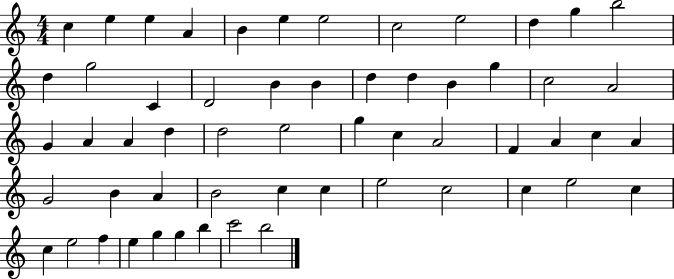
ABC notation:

X:1
T:
M:4/4
L:1/8
K:C
c2 e2 e2 A2 | B2 e2 e4 | c4 e4 | d2 g2 b4 |
d2 g4 C2 | D4 B2 B2 | d2 d2 B2 g2 | c4 A4 |
G2 A2 A2 d2 | d4 e4 | g2 c2 A4 | F2 A2 c2 A2 |
G4 B2 A2 | B4 c2 c2 | e4 c4 | c2 e4 c2 |
c2 e4 f2 | e2 g2 g2 b2 | c'4 b4 |]